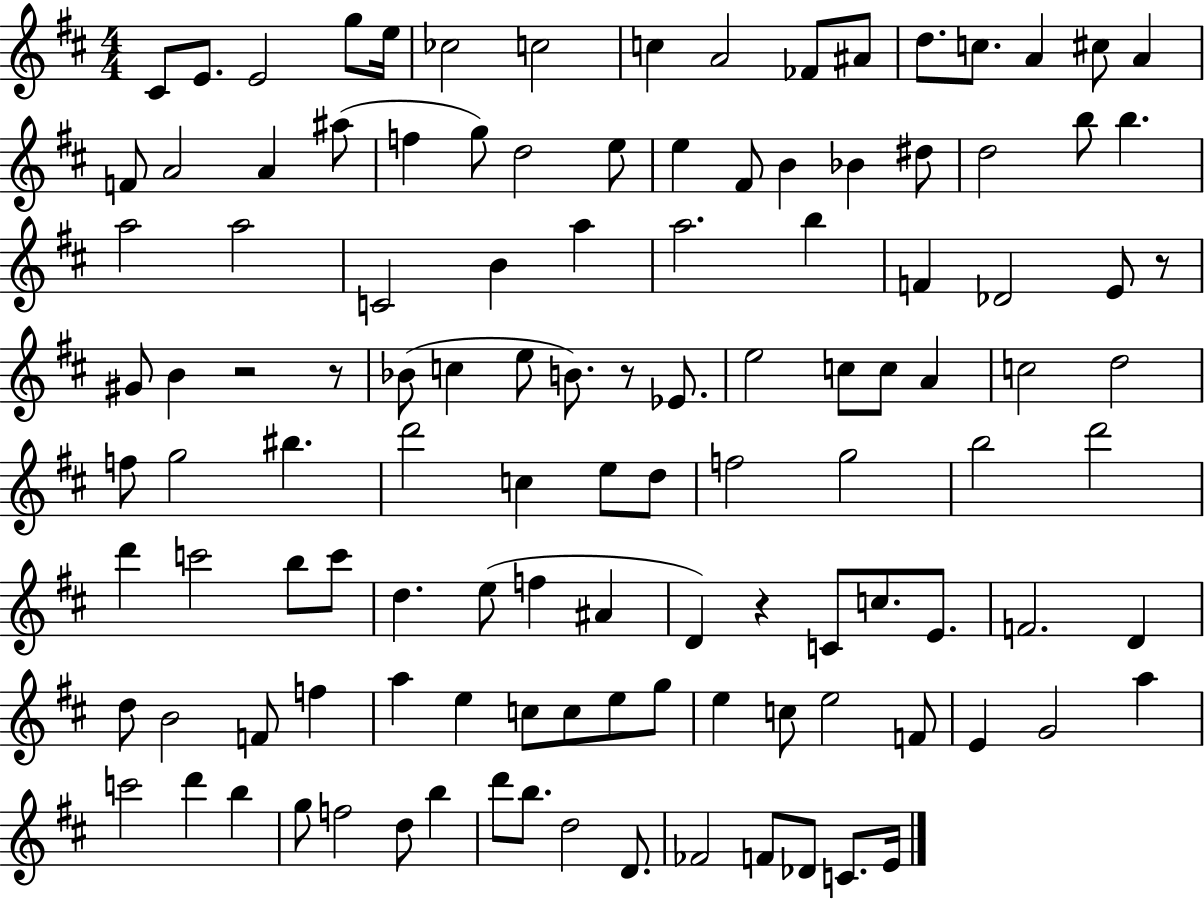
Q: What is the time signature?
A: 4/4